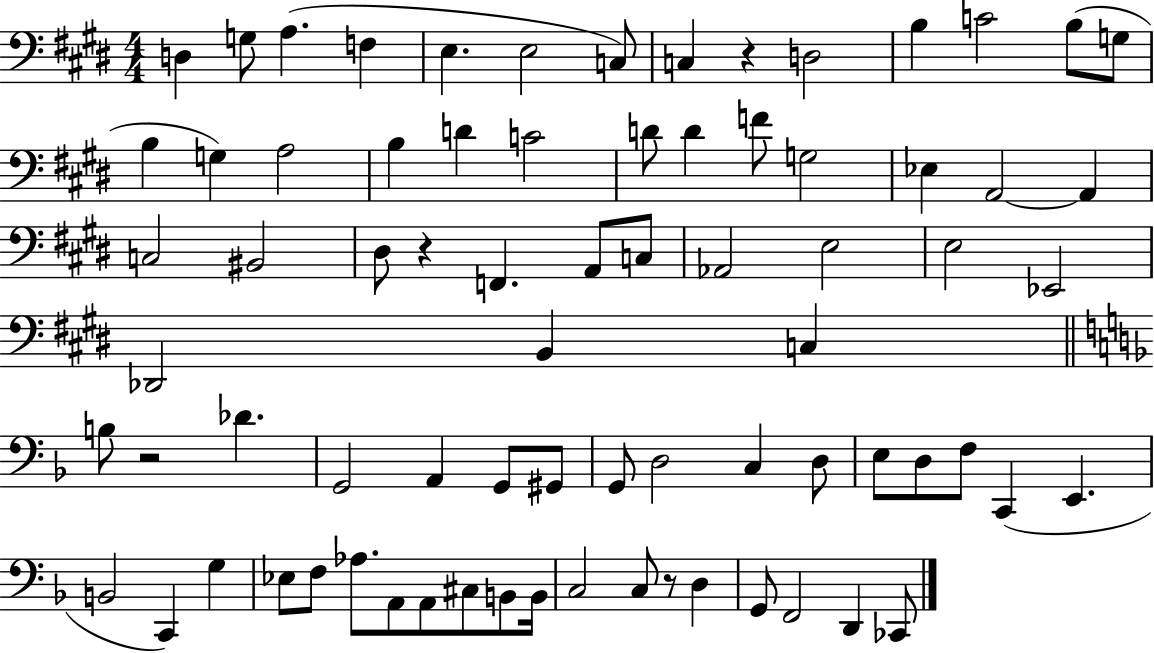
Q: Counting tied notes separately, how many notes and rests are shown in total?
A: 76